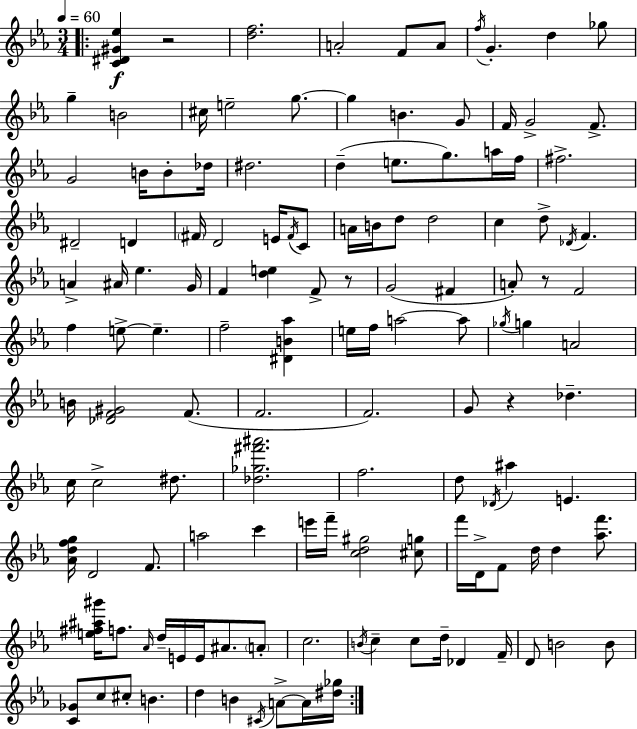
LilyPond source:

{
  \clef treble
  \numericTimeSignature
  \time 3/4
  \key ees \major
  \tempo 4 = 60
  \repeat volta 2 { \bar ".|:" <c' dis' gis' ees''>4\f r2 | <d'' f''>2. | a'2-. f'8 a'8 | \acciaccatura { f''16 } g'4.-. d''4 ges''8 | \break g''4-- b'2 | cis''16 e''2-- g''8.~ | g''4 b'4. g'8 | f'16 g'2-> f'8.-> | \break g'2 b'16 b'8-. des''16 | dis''2. | d''4--( e''8. g''8.) a''16 f''16 | fis''2.-> | \break dis'2-- d'4 | \parenthesize fis'16 d'2 e'16 \acciaccatura { fis'16 } c'8 | a'16 b'16 d''8 d''2 | c''4 d''8-> \acciaccatura { des'16 } f'4. | \break a'4-> ais'16 ees''4. g'16 | f'4 <d'' e''>4 f'8-> r8 | g'2( fis'4 | a'8-.) r8 f'2 | \break f''4 e''8->~ e''4.-- | f''2-- <dis' b' aes''>4 | e''16 f''16 a''2~ a''8 | \acciaccatura { ges''16 } g''4 a'2 | \break b'16 <des' f' gis'>2 f'8.( | f'2. | f'2.) | g'8 r4 des''4.-- | \break c''16 c''2-> dis''8. | <des'' ges'' fis''' ais'''>2. | f''2. | d''8 \acciaccatura { des'16 } ais''4 e'4. | \break <aes' d'' f'' g''>16 d'2 f'8. | a''2 c'''4 | e'''16 f'''16-- <c'' d'' gis''>2 <cis'' g''>8 | f'''16 d'16-> f'8 d''16 d''4 <aes'' f'''>8. | \break <e'' fis'' ais'' gis'''>16 f''8. \grace { aes'16 } d''16-- e'16 e'16 ais'8. \parenthesize a'8-. | c''2. | \acciaccatura { b'16 } c''4-- c''8 d''16-- des'4 f'16-- | d'8 b'2 b'8 | \break <c' ges'>8 c''8 cis''8-. b'4. | d''4 b'4 \acciaccatura { cis'16 } a'8->~ a'16 <dis'' ges''>16 | }
}